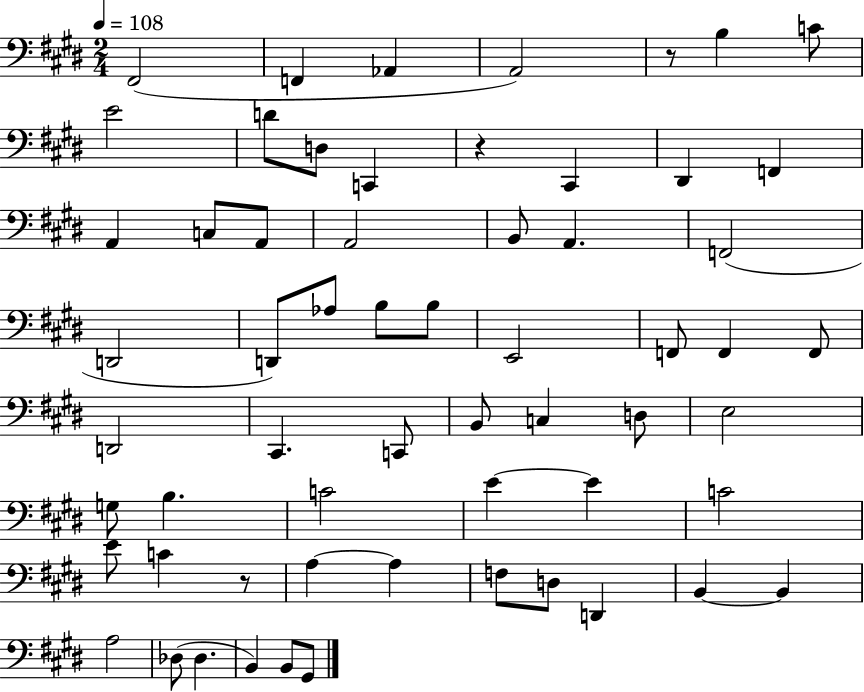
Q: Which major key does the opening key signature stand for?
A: E major